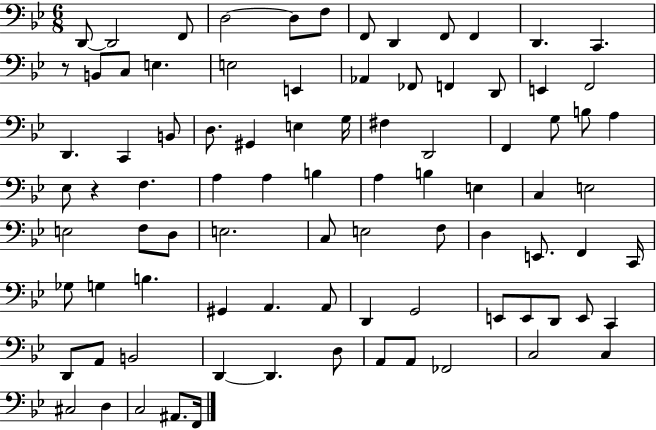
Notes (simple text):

D2/e D2/h F2/e D3/h D3/e F3/e F2/e D2/q F2/e F2/q D2/q. C2/q. R/e B2/e C3/e E3/q. E3/h E2/q Ab2/q Fb2/e F2/q D2/e E2/q F2/h D2/q. C2/q B2/e D3/e. G#2/q E3/q G3/s F#3/q D2/h F2/q G3/e B3/e A3/q Eb3/e R/q F3/q. A3/q A3/q B3/q A3/q B3/q E3/q C3/q E3/h E3/h F3/e D3/e E3/h. C3/e E3/h F3/e D3/q E2/e. F2/q C2/s Gb3/e G3/q B3/q. G#2/q A2/q. A2/e D2/q G2/h E2/e E2/e D2/e E2/e C2/q D2/e A2/e B2/h D2/q D2/q. D3/e A2/e A2/e Fb2/h C3/h C3/q C#3/h D3/q C3/h A#2/e. F2/s